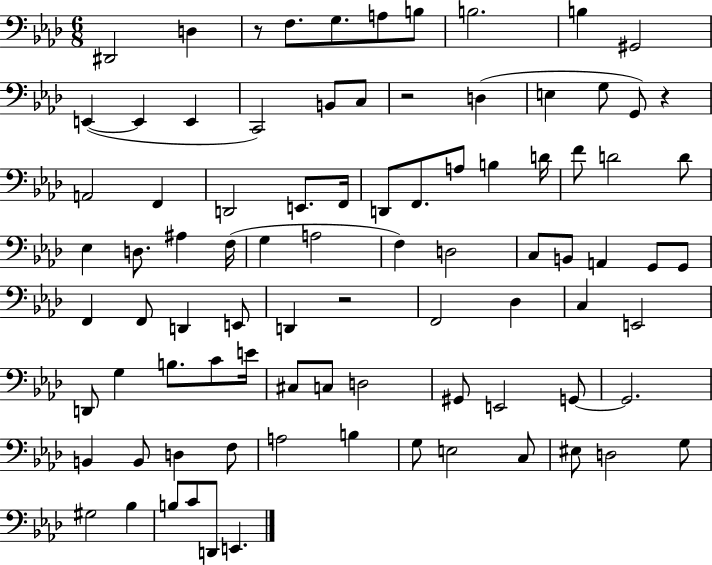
X:1
T:
M:6/8
L:1/8
K:Ab clef=bass
^D,,4 =D,2 | z F,3/2 G,3/2 =A, =B, | =B,6 | =B,2 ^G,,4 |
(=E,,2- =E,,2 =E,,2 | C,,4) =B,, C, | z4 (=D,2 | =E,2 G, G,,) z2 |
=A,,4 F,,2 | =D,,4 =E,,3/2 F,,/2 | =D,, F,,3/2 =A, =B,2 =D/2 | F =D4 =D |
E,2 =D,3/2 ^A,2 (F,/2 | G,2 =A,4 | F,2) =D,4 | C, =B,, =A,,2 G,, G,, |
F,,2 F,, =D,,2 =E,, | =D,,2 z4 | F,,4 D,2 | C,2 =E,,4 |
=D,, G,2 =B,3/2 C =E/2 | ^C, =C, =D,4 | ^G,, =E,,4 =G,,- | G,,6 |
=B,,2 =B,, =D,2 F, | =A,4 =B,2 | G, =E,4 C, | ^E, =D,4 G, |
^G,4 B,2 | =B, C =D,, =E,,3 |]